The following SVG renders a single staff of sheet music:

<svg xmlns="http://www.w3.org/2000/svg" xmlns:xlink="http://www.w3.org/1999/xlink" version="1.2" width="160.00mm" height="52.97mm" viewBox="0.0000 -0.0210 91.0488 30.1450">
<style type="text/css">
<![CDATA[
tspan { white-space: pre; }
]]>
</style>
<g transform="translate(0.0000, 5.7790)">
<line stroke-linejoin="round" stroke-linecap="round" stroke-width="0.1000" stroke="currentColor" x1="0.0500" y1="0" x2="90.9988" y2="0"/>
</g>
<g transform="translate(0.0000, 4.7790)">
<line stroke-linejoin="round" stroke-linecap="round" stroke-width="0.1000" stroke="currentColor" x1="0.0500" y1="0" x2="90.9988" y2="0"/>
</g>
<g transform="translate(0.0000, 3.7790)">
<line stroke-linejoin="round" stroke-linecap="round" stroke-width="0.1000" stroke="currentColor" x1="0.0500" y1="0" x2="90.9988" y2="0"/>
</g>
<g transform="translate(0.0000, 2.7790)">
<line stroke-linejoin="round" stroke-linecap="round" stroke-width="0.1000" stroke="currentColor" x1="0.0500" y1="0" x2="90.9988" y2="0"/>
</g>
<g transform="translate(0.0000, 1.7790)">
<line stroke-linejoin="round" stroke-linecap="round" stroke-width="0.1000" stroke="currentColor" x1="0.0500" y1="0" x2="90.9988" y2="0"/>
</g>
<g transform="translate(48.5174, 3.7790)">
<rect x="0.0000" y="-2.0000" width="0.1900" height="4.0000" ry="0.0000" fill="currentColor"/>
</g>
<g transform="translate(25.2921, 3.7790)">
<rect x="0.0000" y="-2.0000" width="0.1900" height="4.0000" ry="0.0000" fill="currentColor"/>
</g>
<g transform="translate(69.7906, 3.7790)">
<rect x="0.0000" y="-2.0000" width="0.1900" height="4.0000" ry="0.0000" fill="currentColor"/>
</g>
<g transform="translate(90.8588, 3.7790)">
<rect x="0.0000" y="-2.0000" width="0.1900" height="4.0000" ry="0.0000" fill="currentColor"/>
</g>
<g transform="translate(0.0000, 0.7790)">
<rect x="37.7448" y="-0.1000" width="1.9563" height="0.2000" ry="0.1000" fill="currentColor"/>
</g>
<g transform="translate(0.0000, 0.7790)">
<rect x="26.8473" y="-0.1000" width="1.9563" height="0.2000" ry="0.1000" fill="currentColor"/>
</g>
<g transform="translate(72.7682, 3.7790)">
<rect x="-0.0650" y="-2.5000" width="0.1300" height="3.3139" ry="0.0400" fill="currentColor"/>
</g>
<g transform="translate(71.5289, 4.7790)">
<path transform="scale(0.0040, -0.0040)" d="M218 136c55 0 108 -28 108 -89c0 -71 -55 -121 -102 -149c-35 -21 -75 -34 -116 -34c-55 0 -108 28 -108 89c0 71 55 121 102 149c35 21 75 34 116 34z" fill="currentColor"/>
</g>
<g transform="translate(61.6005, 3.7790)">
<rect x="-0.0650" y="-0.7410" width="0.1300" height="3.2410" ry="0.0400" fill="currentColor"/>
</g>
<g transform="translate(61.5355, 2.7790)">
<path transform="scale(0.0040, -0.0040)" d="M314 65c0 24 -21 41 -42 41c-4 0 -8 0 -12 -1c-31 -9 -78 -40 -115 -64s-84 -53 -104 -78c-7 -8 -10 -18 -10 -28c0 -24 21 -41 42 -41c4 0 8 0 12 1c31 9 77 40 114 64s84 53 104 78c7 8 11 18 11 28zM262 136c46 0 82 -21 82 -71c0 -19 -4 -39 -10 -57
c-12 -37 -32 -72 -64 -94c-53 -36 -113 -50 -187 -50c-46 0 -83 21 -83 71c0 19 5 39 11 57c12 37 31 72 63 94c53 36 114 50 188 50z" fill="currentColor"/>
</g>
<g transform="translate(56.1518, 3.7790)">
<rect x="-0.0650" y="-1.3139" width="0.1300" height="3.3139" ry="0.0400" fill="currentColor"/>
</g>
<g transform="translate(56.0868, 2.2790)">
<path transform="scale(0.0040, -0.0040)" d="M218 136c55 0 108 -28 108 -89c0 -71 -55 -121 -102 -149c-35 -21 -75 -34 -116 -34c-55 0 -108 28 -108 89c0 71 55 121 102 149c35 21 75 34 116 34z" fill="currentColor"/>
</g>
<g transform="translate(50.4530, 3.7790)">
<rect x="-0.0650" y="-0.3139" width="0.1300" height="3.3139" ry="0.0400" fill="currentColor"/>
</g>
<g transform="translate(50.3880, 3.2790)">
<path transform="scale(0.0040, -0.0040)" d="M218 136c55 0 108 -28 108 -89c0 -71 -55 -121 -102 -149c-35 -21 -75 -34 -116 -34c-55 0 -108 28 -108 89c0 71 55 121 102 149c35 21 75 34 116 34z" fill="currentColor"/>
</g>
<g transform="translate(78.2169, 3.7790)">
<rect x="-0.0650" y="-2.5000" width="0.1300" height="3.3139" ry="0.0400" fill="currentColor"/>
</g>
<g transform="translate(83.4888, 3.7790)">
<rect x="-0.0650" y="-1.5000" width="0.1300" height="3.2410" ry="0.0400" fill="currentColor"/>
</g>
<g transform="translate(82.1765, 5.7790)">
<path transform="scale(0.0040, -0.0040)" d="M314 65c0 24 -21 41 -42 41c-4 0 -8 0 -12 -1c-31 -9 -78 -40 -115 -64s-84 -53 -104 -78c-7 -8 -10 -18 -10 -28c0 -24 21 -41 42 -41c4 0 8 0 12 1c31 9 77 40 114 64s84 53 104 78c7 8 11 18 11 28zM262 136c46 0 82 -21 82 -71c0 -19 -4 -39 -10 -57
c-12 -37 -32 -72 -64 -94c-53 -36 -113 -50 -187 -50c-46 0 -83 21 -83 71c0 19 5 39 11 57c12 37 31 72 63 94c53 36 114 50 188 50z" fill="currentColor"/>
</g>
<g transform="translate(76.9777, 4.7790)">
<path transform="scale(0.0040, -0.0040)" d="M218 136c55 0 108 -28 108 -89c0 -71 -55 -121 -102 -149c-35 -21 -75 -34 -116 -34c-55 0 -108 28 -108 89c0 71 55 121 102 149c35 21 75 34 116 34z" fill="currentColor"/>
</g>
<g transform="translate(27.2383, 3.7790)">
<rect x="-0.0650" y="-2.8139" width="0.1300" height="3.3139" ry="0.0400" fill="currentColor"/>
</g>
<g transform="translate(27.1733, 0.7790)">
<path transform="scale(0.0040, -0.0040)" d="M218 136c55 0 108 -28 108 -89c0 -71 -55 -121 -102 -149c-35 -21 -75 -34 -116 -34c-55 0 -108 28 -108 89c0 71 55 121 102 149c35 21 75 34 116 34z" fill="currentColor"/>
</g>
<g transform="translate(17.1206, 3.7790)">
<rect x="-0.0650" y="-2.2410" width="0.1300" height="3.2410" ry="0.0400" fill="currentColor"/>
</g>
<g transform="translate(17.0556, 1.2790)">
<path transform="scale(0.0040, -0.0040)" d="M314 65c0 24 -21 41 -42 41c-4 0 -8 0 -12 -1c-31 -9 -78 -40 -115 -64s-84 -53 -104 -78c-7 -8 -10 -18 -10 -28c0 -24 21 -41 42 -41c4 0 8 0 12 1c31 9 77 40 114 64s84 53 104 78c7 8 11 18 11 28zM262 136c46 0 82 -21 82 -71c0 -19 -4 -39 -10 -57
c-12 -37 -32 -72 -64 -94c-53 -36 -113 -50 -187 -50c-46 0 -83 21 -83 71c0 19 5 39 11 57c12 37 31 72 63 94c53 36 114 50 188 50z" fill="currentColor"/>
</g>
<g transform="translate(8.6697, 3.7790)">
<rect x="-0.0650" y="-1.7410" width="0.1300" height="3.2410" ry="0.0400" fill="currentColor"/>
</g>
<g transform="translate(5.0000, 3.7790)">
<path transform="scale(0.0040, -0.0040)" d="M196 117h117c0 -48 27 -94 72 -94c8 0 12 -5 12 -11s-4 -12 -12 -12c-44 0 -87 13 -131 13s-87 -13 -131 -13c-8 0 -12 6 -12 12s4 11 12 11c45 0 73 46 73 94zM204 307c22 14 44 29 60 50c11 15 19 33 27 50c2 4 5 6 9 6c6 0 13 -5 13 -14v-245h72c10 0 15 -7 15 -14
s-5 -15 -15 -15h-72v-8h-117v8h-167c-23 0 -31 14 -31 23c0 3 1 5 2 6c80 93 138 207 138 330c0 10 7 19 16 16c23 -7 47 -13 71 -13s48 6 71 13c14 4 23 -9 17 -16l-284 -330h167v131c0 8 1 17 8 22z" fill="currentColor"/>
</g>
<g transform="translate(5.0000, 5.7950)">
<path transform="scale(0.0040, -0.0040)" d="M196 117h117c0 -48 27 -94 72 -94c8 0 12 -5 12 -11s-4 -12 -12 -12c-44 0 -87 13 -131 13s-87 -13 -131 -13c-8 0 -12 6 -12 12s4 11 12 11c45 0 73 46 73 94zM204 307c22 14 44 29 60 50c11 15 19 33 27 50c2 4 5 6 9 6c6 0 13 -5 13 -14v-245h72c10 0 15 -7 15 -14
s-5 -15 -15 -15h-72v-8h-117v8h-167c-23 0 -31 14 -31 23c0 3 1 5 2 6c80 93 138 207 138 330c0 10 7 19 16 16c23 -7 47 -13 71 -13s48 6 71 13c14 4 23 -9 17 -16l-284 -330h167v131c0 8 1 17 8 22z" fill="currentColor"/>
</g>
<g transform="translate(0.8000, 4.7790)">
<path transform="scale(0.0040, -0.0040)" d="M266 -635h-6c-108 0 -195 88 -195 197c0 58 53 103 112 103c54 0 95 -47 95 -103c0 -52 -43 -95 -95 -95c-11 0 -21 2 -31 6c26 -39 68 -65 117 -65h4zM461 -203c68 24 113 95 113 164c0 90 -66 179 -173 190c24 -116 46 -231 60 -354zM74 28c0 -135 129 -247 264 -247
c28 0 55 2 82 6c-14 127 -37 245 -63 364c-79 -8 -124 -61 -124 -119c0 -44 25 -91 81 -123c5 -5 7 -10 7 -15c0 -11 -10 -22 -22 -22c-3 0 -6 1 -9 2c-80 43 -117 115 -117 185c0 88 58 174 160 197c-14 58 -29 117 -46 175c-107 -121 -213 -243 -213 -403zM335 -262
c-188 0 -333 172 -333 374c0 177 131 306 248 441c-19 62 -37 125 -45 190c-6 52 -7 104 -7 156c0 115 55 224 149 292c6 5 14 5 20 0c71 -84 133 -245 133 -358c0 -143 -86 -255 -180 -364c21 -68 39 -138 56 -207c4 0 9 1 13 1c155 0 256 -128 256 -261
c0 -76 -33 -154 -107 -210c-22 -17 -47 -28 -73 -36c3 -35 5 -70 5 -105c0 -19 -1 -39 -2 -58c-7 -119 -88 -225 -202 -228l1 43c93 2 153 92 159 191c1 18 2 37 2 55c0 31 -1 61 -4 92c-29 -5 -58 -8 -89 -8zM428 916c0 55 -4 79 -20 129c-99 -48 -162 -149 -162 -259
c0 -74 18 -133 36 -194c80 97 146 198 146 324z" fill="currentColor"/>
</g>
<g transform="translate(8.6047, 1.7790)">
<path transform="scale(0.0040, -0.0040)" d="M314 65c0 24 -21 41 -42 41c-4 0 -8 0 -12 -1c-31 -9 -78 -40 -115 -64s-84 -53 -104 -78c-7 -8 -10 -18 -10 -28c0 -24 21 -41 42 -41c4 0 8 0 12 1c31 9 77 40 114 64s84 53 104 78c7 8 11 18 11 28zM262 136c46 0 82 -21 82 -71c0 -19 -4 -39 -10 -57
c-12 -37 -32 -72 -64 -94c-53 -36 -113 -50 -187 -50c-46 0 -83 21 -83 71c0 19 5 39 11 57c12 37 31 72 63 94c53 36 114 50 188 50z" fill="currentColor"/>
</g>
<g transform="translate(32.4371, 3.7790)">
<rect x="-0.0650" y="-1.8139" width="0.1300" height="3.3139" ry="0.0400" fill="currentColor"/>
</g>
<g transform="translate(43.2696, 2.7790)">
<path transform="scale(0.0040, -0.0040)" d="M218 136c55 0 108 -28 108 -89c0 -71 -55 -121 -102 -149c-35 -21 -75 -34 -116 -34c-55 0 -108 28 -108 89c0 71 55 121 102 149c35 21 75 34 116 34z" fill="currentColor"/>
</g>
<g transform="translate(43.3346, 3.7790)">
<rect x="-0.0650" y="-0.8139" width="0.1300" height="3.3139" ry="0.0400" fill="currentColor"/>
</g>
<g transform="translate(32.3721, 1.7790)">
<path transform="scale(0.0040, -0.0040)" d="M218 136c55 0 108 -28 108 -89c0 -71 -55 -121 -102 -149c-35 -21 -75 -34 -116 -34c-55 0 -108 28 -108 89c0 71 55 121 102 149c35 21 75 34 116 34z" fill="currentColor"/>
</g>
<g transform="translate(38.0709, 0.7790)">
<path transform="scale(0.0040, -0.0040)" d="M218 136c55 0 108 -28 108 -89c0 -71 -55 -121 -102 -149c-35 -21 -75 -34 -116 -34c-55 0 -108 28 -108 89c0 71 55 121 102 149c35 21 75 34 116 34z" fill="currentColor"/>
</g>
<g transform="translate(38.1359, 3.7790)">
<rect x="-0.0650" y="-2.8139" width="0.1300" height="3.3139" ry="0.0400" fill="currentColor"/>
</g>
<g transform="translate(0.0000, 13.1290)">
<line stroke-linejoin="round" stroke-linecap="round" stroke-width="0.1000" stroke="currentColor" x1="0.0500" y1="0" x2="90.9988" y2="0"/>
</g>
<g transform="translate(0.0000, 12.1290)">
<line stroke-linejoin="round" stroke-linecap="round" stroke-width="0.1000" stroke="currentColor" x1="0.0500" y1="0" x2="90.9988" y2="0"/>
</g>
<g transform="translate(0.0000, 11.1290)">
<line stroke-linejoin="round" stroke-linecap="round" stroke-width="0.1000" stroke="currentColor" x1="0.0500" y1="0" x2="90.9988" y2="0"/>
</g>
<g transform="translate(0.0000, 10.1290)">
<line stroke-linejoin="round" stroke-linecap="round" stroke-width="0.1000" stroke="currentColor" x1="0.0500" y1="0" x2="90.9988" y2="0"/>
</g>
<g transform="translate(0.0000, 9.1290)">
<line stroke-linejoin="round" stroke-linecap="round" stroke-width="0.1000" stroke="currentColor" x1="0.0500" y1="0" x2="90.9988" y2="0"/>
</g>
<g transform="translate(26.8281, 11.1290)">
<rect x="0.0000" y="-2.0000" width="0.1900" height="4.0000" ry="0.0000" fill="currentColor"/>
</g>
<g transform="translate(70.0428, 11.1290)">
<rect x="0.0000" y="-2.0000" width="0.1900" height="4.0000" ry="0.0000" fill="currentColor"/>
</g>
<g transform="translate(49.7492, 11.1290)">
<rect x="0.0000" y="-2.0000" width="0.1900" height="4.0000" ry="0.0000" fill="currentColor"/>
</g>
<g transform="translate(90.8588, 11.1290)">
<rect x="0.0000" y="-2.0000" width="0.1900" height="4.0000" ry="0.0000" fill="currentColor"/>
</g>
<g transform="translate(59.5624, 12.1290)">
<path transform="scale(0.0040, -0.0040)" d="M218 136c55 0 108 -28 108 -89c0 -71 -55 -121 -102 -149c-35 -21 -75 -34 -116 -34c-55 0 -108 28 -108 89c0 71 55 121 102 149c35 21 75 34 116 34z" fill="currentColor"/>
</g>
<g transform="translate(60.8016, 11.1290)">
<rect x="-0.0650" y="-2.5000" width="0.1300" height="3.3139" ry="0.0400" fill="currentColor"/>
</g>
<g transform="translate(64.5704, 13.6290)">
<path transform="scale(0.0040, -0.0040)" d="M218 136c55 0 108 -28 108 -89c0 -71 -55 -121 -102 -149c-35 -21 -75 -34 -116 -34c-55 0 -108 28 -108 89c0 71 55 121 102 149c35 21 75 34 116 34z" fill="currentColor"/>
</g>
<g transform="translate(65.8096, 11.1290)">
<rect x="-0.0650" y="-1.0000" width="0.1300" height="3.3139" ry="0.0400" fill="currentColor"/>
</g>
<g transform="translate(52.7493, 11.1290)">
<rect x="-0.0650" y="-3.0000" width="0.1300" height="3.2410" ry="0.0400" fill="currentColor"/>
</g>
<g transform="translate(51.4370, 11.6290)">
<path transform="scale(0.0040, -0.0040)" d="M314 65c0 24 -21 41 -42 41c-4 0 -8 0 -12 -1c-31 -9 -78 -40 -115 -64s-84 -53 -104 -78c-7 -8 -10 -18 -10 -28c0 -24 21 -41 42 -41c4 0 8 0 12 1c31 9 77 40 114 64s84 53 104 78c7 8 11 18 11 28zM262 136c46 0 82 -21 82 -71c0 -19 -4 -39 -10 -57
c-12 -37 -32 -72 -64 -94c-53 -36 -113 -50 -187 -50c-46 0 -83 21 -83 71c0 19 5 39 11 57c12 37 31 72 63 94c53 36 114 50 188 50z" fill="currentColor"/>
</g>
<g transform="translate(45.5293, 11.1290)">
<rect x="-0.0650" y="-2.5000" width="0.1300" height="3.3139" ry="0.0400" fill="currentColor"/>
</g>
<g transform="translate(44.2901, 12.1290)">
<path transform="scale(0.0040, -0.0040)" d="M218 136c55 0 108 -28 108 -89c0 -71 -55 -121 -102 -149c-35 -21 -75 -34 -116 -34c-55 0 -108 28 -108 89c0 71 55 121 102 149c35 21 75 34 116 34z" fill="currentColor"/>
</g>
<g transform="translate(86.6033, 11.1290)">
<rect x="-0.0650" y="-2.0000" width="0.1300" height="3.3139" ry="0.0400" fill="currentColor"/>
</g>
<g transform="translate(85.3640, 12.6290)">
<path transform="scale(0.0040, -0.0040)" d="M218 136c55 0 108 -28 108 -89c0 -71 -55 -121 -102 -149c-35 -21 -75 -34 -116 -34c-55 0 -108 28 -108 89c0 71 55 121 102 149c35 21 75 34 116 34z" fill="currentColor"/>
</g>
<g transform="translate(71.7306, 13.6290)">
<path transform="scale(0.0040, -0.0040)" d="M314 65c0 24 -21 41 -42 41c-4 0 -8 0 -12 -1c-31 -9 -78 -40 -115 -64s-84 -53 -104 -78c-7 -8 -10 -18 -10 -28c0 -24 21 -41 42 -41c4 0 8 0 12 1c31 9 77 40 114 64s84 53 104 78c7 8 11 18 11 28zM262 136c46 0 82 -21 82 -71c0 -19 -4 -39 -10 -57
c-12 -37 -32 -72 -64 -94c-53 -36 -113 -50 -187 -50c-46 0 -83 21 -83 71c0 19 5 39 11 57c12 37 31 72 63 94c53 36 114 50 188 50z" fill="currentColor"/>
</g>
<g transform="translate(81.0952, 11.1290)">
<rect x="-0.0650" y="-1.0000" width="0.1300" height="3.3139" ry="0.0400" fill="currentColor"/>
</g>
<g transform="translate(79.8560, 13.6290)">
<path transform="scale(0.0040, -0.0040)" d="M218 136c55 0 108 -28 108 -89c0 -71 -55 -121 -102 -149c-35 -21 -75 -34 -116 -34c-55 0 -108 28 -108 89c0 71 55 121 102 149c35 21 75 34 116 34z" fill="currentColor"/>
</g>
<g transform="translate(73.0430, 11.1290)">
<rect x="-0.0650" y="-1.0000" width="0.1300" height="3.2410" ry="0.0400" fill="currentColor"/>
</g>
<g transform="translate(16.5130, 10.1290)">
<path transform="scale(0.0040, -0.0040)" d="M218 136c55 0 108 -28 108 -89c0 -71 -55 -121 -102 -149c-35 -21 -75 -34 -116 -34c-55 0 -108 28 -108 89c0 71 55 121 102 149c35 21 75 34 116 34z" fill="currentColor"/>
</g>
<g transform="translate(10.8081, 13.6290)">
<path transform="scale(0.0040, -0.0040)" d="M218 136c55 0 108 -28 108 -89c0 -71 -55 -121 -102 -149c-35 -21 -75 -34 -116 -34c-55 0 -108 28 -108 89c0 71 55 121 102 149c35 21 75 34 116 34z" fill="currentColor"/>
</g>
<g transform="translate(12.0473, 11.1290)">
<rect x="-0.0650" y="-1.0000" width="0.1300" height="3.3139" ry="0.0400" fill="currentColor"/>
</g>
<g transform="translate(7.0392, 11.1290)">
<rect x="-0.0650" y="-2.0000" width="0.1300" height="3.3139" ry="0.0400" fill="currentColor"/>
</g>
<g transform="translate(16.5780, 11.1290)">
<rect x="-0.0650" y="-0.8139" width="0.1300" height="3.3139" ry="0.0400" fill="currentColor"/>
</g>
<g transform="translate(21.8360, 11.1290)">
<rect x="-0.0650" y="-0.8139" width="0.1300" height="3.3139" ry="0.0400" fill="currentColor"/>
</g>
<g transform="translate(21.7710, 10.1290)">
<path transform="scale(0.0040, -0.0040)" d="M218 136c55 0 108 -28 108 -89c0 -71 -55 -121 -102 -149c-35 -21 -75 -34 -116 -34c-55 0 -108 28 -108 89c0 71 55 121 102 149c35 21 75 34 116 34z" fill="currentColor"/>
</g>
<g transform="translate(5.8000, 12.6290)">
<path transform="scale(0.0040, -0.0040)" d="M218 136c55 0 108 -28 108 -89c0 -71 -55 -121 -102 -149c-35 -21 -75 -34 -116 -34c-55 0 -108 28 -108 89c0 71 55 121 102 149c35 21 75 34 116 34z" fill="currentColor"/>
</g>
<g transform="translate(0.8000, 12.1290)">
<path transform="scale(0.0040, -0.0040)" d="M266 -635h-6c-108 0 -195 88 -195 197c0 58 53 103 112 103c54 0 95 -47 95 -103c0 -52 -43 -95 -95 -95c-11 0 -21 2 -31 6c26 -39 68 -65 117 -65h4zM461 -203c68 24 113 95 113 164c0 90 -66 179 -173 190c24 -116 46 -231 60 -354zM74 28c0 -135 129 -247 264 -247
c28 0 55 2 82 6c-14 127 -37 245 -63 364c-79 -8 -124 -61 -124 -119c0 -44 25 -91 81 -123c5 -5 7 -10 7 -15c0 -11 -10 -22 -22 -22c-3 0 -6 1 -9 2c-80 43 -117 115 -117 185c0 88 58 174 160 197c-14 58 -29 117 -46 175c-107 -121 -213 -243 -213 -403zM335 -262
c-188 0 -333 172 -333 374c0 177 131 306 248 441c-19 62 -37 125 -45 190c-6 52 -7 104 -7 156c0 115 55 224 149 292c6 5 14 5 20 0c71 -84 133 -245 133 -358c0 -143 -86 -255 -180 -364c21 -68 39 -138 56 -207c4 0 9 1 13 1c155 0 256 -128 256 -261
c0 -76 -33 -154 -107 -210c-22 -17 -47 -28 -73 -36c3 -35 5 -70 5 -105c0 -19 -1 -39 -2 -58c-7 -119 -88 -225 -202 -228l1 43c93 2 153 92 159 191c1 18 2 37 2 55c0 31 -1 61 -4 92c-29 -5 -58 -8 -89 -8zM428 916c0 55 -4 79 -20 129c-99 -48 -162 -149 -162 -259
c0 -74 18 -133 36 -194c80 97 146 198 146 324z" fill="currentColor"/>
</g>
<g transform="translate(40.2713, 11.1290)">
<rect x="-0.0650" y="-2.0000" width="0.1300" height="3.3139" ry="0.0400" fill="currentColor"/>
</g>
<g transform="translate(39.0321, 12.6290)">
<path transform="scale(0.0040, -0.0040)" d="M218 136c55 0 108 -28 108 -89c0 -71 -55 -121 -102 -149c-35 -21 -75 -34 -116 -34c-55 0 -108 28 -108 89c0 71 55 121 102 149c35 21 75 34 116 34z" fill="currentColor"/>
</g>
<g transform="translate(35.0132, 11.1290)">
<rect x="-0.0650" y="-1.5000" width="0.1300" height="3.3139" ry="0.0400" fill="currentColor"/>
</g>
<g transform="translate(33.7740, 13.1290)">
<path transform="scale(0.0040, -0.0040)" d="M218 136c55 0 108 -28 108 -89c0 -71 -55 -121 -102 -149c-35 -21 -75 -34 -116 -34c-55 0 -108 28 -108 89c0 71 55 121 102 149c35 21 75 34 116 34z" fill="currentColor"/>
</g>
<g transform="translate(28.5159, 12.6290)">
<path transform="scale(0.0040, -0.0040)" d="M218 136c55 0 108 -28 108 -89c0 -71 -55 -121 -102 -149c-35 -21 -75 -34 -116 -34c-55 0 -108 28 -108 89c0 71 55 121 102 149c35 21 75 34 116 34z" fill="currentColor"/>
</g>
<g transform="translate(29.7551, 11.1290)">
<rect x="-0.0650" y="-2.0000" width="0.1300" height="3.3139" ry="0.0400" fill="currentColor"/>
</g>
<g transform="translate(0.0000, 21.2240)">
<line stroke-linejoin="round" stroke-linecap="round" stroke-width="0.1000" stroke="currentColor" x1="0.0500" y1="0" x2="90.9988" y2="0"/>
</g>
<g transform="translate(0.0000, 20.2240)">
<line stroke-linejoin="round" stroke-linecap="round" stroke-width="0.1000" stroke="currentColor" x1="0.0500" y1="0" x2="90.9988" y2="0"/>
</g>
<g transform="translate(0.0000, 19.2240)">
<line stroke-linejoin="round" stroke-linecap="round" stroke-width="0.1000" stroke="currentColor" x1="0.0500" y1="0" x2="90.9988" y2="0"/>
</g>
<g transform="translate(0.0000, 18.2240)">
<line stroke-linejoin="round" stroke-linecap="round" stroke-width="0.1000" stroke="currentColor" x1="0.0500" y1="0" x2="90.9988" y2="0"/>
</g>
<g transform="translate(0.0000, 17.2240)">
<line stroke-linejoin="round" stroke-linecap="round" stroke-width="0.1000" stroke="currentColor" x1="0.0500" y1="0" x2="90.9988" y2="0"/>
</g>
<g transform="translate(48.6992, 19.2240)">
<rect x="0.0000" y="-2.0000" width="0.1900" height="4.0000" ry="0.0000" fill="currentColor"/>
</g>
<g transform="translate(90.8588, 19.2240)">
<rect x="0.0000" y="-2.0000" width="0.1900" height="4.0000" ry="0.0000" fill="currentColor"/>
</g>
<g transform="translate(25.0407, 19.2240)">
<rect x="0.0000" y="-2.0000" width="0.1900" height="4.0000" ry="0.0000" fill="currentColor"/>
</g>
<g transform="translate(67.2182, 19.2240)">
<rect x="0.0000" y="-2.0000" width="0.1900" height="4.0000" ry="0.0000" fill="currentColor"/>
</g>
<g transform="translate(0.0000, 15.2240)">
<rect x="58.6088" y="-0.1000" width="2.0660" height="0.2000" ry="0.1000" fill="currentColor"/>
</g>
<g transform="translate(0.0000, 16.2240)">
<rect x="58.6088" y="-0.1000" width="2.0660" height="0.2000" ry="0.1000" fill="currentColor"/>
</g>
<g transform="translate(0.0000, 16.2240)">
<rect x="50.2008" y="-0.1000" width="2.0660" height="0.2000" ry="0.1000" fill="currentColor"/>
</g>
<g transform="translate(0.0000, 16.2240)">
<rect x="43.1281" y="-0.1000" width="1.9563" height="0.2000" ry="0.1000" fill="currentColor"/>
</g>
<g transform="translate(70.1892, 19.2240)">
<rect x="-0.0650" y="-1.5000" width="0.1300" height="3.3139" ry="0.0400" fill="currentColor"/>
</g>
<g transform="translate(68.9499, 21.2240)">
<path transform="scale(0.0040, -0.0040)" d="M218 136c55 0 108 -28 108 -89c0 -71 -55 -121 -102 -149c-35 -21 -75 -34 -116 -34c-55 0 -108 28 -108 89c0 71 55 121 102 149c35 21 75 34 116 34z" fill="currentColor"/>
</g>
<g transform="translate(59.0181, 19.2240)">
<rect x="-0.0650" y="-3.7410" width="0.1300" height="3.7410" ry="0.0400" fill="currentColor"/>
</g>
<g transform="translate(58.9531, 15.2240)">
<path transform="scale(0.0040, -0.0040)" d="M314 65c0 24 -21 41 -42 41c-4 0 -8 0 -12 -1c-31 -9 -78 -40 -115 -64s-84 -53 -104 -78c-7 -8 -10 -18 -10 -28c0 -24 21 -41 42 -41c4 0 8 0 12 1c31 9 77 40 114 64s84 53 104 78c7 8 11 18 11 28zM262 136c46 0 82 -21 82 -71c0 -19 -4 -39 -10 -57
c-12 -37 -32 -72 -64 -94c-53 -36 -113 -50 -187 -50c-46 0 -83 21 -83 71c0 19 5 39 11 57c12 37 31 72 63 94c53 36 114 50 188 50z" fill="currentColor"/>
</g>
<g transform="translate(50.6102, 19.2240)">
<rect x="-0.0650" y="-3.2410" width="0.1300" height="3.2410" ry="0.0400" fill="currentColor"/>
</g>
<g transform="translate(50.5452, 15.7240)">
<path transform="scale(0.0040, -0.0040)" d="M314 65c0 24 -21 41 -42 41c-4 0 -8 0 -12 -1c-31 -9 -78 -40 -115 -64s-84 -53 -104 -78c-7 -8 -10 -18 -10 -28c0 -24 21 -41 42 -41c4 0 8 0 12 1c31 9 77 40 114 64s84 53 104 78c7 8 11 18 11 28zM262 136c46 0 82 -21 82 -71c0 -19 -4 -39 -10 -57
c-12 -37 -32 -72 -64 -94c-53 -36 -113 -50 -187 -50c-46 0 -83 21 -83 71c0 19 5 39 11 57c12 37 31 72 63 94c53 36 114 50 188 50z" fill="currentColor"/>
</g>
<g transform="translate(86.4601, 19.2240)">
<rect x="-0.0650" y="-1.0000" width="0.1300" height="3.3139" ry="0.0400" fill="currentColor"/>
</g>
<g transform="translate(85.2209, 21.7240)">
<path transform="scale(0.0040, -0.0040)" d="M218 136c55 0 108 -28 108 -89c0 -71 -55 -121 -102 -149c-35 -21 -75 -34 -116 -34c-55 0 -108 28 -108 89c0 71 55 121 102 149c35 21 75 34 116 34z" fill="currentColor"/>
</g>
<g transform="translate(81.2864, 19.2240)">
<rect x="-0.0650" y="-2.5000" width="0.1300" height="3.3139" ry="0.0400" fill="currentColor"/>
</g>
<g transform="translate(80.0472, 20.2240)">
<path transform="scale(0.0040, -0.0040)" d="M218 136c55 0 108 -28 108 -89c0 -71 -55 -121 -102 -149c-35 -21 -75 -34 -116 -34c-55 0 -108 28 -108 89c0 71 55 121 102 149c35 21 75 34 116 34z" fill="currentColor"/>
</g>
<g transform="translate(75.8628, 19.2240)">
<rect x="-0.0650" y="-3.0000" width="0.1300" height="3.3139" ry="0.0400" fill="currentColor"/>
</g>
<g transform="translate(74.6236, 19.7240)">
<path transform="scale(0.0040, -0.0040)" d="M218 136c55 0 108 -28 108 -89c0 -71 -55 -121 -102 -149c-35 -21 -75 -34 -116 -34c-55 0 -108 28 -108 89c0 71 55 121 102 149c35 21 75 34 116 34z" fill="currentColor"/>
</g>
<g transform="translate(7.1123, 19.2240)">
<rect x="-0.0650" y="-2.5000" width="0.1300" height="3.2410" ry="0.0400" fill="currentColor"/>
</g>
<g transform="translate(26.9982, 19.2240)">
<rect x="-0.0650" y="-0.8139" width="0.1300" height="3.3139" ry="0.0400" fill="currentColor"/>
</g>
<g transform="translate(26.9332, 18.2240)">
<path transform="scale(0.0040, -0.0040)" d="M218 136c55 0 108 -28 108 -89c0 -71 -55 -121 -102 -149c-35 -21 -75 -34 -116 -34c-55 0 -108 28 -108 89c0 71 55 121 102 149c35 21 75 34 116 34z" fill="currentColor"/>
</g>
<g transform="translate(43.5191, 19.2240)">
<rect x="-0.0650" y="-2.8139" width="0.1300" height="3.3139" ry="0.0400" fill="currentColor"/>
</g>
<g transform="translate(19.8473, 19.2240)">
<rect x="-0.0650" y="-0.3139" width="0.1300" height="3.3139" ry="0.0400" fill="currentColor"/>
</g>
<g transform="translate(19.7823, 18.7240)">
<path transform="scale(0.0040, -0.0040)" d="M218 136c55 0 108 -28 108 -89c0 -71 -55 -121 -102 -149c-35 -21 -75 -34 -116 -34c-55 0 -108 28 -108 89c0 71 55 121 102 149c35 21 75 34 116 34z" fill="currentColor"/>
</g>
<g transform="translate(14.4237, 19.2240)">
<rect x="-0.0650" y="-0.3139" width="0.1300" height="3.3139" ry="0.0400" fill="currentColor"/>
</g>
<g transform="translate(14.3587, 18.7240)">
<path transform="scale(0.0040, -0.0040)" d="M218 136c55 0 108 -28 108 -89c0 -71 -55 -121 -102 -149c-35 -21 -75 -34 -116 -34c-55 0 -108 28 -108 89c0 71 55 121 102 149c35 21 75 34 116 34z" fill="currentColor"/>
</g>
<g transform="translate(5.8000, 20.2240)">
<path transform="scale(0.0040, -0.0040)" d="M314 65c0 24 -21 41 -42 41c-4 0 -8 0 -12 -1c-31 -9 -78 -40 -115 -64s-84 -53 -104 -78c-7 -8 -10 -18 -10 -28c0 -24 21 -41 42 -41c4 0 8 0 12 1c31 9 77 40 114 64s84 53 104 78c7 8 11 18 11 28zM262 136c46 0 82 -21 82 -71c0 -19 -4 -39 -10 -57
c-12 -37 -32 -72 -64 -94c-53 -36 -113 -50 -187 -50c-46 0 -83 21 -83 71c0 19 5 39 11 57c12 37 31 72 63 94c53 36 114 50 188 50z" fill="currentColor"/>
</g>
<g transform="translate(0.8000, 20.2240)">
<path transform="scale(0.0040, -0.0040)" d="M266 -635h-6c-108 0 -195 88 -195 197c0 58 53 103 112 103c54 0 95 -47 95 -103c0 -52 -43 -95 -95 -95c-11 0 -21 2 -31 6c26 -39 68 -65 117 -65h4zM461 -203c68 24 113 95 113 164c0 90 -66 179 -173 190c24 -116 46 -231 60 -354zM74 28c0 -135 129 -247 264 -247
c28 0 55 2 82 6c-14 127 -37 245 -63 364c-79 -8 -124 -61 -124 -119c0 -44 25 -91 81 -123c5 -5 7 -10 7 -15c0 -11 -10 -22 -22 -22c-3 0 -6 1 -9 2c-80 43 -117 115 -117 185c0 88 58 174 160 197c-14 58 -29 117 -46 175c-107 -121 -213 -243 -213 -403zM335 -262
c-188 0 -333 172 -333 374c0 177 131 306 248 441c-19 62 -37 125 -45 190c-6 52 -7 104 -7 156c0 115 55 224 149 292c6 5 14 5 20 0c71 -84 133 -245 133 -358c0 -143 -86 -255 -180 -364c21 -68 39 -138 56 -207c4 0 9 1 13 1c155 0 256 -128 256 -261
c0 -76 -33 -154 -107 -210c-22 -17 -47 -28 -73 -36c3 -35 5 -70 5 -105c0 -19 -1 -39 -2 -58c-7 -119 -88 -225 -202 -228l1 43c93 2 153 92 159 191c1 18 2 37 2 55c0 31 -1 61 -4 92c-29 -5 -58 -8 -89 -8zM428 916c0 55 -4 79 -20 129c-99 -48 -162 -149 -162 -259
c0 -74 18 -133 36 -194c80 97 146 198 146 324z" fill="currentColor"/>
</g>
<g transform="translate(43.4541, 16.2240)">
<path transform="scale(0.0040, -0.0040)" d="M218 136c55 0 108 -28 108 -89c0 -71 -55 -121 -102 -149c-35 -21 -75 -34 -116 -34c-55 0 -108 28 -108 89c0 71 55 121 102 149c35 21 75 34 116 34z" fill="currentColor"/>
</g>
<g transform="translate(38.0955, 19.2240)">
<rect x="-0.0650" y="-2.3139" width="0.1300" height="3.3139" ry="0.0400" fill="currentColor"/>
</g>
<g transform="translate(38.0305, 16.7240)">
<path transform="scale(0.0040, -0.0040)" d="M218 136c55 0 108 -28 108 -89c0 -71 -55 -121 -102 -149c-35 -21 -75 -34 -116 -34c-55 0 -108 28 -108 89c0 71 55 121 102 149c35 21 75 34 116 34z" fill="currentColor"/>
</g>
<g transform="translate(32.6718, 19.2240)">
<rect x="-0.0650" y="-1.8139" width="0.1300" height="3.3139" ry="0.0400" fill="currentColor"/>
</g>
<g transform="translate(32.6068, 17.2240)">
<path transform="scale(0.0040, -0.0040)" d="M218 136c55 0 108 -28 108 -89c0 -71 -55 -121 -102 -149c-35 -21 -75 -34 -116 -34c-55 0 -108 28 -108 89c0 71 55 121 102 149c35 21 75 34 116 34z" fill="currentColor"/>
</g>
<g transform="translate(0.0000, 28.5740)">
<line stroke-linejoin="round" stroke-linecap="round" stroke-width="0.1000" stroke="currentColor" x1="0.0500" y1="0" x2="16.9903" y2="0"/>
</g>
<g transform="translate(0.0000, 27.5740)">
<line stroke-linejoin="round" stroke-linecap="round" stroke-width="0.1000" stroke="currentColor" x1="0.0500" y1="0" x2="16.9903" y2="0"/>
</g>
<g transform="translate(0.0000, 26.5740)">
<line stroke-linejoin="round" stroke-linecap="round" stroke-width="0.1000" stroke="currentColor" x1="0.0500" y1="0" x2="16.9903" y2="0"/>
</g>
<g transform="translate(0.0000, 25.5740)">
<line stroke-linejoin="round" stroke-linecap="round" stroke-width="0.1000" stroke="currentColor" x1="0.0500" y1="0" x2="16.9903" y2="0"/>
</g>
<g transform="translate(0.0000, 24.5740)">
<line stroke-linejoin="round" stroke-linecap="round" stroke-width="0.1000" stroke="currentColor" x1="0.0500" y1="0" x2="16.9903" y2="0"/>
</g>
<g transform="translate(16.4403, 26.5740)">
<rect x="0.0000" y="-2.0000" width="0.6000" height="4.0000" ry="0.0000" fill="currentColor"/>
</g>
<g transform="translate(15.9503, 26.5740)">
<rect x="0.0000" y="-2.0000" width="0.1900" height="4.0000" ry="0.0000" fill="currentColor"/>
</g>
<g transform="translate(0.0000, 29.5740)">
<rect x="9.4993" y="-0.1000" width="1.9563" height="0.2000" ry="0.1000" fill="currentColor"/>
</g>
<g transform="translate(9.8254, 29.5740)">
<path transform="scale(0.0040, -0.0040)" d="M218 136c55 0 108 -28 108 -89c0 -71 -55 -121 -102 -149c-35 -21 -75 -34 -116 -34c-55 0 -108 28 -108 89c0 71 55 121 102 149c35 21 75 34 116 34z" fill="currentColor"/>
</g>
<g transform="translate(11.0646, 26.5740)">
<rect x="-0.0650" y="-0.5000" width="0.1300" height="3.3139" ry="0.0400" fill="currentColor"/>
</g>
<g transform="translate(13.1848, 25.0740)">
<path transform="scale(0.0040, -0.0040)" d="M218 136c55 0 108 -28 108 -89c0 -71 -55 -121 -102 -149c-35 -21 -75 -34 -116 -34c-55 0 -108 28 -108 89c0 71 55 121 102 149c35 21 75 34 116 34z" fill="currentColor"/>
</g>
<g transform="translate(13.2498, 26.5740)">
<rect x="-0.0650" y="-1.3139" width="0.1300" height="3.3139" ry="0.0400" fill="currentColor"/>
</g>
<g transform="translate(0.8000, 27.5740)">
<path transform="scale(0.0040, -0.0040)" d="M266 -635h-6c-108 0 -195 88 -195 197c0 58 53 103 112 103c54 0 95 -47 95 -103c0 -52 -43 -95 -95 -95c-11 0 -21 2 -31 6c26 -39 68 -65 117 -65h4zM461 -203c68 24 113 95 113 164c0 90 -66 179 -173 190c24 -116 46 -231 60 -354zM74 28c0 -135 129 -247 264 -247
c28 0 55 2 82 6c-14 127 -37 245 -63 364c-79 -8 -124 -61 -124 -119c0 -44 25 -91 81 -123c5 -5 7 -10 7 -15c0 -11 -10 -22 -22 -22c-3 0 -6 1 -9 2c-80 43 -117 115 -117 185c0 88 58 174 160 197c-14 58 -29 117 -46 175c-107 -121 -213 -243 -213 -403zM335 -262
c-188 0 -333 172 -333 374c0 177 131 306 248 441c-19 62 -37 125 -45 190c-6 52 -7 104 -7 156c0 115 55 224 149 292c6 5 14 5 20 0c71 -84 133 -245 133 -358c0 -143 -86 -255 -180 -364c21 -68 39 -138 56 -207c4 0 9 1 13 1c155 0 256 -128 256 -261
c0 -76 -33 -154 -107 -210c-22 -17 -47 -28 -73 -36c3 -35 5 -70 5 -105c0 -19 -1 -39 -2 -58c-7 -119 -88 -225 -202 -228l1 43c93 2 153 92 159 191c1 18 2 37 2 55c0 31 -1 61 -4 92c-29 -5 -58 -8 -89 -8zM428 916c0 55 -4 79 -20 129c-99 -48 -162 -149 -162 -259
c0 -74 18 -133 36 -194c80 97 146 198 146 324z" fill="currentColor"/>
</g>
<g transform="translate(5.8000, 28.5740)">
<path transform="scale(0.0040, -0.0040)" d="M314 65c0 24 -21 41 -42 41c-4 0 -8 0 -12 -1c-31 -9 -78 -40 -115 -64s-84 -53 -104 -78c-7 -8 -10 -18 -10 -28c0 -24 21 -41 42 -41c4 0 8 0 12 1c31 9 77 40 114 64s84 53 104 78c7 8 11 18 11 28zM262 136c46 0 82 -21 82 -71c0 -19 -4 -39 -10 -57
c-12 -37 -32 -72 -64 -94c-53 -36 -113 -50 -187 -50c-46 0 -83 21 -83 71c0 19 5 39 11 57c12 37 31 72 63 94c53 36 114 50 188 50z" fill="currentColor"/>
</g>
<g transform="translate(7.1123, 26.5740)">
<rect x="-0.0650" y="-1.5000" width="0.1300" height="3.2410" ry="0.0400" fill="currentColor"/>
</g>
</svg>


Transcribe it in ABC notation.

X:1
T:
M:4/4
L:1/8
K:C
f4 g4 | a2 f2 a2 d2 | c2 e2 d4 | G2 G2 E4 |
F2 D2 d2 d2 | F2 E2 F2 G2 | A4 G2 D2 | D4 D2 F2 |
G4 c2 c2 | d2 f2 g2 a2 | b4 c'4 | E2 A2 G2 D2 |
E4 C2 e2 |]